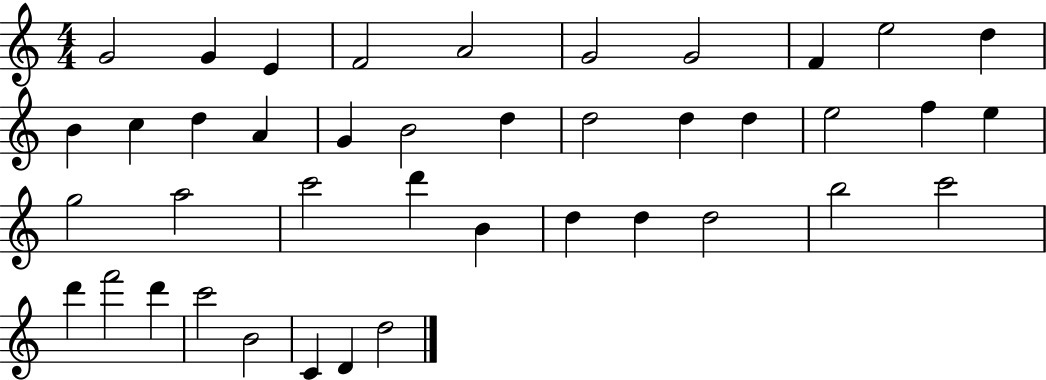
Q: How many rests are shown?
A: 0